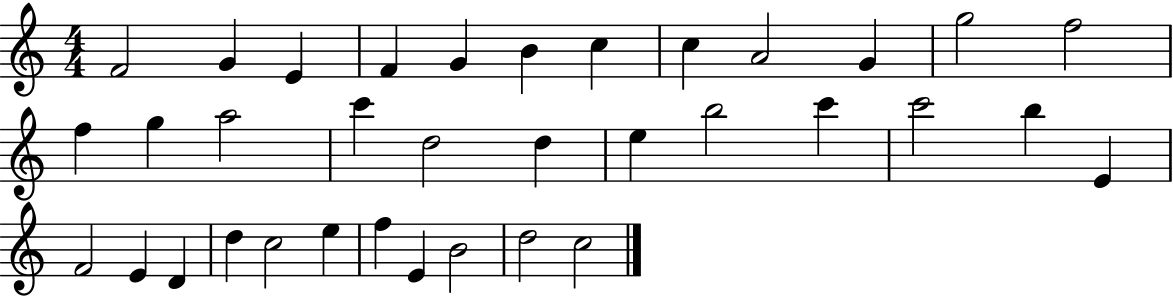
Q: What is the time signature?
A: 4/4